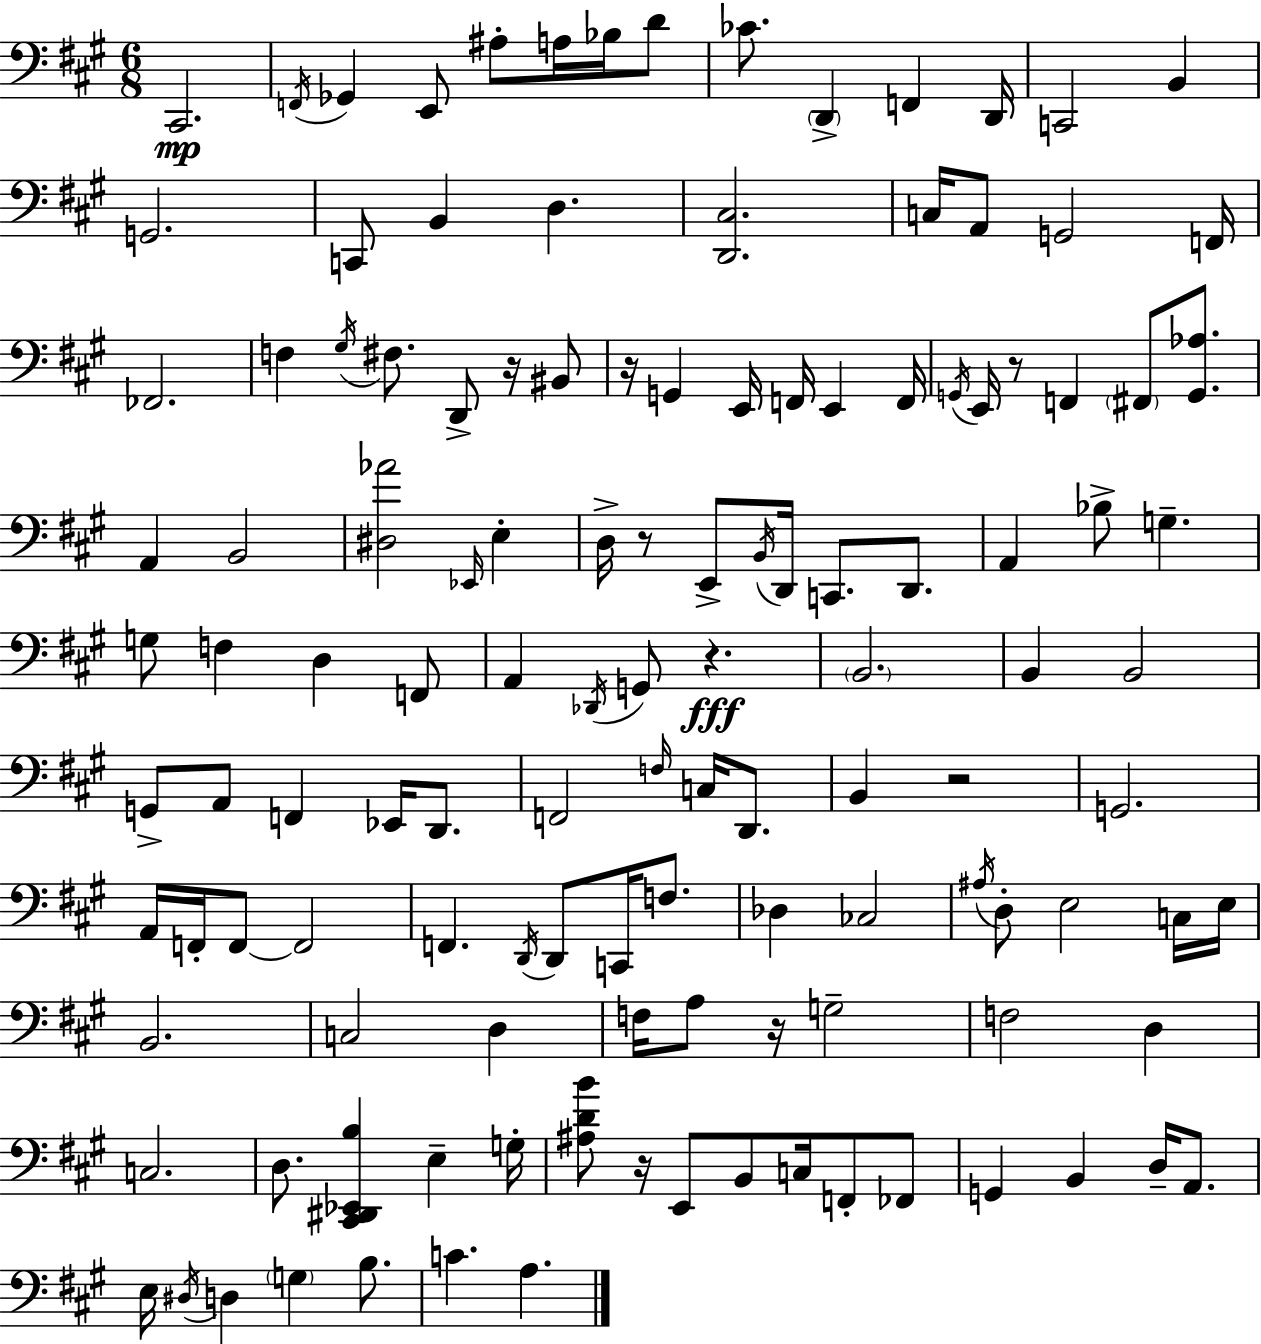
C#2/h. {F2/s} Gb2/q E2/e A#3/e A3/s Bb3/s D4/e Cb4/e. D2/q F2/q D2/s C2/h B2/q G2/h. C2/e B2/q D3/q. [D2,C#3]/h. C3/s A2/e G2/h F2/s Fb2/h. F3/q {G#3/s} F#3/e. D2/e R/s B#2/e R/s G2/q E2/s F2/s E2/q F2/s {G2/s} E2/s R/e F2/q F#2/e [G2,Ab3]/e. A2/q B2/h [D#3,Ab4]/h {Eb2/s} E3/q D3/s R/e E2/e {B2/s} D2/s C2/e. D2/e. A2/q Bb3/e G3/q. G3/e F3/q D3/q F2/e A2/q {Db2/s} G2/e R/q. B2/h. B2/q B2/h G2/e A2/e F2/q Eb2/s D2/e. F2/h {F3/s} C3/s D2/e. B2/q R/h G2/h. A2/s F2/s F2/e F2/h F2/q. {D2/s} D2/e C2/s F3/e. Db3/q Cb3/h {A#3/s} D3/e E3/h C3/s E3/s B2/h. C3/h D3/q F3/s A3/e R/s G3/h F3/h D3/q C3/h. D3/e. [C#2,D#2,Eb2,B3]/q E3/q G3/s [A#3,D4,B4]/e R/s E2/e B2/e C3/s F2/e Fb2/e G2/q B2/q D3/s A2/e. E3/s {D#3/s} D3/q G3/q B3/e. C4/q. A3/q.